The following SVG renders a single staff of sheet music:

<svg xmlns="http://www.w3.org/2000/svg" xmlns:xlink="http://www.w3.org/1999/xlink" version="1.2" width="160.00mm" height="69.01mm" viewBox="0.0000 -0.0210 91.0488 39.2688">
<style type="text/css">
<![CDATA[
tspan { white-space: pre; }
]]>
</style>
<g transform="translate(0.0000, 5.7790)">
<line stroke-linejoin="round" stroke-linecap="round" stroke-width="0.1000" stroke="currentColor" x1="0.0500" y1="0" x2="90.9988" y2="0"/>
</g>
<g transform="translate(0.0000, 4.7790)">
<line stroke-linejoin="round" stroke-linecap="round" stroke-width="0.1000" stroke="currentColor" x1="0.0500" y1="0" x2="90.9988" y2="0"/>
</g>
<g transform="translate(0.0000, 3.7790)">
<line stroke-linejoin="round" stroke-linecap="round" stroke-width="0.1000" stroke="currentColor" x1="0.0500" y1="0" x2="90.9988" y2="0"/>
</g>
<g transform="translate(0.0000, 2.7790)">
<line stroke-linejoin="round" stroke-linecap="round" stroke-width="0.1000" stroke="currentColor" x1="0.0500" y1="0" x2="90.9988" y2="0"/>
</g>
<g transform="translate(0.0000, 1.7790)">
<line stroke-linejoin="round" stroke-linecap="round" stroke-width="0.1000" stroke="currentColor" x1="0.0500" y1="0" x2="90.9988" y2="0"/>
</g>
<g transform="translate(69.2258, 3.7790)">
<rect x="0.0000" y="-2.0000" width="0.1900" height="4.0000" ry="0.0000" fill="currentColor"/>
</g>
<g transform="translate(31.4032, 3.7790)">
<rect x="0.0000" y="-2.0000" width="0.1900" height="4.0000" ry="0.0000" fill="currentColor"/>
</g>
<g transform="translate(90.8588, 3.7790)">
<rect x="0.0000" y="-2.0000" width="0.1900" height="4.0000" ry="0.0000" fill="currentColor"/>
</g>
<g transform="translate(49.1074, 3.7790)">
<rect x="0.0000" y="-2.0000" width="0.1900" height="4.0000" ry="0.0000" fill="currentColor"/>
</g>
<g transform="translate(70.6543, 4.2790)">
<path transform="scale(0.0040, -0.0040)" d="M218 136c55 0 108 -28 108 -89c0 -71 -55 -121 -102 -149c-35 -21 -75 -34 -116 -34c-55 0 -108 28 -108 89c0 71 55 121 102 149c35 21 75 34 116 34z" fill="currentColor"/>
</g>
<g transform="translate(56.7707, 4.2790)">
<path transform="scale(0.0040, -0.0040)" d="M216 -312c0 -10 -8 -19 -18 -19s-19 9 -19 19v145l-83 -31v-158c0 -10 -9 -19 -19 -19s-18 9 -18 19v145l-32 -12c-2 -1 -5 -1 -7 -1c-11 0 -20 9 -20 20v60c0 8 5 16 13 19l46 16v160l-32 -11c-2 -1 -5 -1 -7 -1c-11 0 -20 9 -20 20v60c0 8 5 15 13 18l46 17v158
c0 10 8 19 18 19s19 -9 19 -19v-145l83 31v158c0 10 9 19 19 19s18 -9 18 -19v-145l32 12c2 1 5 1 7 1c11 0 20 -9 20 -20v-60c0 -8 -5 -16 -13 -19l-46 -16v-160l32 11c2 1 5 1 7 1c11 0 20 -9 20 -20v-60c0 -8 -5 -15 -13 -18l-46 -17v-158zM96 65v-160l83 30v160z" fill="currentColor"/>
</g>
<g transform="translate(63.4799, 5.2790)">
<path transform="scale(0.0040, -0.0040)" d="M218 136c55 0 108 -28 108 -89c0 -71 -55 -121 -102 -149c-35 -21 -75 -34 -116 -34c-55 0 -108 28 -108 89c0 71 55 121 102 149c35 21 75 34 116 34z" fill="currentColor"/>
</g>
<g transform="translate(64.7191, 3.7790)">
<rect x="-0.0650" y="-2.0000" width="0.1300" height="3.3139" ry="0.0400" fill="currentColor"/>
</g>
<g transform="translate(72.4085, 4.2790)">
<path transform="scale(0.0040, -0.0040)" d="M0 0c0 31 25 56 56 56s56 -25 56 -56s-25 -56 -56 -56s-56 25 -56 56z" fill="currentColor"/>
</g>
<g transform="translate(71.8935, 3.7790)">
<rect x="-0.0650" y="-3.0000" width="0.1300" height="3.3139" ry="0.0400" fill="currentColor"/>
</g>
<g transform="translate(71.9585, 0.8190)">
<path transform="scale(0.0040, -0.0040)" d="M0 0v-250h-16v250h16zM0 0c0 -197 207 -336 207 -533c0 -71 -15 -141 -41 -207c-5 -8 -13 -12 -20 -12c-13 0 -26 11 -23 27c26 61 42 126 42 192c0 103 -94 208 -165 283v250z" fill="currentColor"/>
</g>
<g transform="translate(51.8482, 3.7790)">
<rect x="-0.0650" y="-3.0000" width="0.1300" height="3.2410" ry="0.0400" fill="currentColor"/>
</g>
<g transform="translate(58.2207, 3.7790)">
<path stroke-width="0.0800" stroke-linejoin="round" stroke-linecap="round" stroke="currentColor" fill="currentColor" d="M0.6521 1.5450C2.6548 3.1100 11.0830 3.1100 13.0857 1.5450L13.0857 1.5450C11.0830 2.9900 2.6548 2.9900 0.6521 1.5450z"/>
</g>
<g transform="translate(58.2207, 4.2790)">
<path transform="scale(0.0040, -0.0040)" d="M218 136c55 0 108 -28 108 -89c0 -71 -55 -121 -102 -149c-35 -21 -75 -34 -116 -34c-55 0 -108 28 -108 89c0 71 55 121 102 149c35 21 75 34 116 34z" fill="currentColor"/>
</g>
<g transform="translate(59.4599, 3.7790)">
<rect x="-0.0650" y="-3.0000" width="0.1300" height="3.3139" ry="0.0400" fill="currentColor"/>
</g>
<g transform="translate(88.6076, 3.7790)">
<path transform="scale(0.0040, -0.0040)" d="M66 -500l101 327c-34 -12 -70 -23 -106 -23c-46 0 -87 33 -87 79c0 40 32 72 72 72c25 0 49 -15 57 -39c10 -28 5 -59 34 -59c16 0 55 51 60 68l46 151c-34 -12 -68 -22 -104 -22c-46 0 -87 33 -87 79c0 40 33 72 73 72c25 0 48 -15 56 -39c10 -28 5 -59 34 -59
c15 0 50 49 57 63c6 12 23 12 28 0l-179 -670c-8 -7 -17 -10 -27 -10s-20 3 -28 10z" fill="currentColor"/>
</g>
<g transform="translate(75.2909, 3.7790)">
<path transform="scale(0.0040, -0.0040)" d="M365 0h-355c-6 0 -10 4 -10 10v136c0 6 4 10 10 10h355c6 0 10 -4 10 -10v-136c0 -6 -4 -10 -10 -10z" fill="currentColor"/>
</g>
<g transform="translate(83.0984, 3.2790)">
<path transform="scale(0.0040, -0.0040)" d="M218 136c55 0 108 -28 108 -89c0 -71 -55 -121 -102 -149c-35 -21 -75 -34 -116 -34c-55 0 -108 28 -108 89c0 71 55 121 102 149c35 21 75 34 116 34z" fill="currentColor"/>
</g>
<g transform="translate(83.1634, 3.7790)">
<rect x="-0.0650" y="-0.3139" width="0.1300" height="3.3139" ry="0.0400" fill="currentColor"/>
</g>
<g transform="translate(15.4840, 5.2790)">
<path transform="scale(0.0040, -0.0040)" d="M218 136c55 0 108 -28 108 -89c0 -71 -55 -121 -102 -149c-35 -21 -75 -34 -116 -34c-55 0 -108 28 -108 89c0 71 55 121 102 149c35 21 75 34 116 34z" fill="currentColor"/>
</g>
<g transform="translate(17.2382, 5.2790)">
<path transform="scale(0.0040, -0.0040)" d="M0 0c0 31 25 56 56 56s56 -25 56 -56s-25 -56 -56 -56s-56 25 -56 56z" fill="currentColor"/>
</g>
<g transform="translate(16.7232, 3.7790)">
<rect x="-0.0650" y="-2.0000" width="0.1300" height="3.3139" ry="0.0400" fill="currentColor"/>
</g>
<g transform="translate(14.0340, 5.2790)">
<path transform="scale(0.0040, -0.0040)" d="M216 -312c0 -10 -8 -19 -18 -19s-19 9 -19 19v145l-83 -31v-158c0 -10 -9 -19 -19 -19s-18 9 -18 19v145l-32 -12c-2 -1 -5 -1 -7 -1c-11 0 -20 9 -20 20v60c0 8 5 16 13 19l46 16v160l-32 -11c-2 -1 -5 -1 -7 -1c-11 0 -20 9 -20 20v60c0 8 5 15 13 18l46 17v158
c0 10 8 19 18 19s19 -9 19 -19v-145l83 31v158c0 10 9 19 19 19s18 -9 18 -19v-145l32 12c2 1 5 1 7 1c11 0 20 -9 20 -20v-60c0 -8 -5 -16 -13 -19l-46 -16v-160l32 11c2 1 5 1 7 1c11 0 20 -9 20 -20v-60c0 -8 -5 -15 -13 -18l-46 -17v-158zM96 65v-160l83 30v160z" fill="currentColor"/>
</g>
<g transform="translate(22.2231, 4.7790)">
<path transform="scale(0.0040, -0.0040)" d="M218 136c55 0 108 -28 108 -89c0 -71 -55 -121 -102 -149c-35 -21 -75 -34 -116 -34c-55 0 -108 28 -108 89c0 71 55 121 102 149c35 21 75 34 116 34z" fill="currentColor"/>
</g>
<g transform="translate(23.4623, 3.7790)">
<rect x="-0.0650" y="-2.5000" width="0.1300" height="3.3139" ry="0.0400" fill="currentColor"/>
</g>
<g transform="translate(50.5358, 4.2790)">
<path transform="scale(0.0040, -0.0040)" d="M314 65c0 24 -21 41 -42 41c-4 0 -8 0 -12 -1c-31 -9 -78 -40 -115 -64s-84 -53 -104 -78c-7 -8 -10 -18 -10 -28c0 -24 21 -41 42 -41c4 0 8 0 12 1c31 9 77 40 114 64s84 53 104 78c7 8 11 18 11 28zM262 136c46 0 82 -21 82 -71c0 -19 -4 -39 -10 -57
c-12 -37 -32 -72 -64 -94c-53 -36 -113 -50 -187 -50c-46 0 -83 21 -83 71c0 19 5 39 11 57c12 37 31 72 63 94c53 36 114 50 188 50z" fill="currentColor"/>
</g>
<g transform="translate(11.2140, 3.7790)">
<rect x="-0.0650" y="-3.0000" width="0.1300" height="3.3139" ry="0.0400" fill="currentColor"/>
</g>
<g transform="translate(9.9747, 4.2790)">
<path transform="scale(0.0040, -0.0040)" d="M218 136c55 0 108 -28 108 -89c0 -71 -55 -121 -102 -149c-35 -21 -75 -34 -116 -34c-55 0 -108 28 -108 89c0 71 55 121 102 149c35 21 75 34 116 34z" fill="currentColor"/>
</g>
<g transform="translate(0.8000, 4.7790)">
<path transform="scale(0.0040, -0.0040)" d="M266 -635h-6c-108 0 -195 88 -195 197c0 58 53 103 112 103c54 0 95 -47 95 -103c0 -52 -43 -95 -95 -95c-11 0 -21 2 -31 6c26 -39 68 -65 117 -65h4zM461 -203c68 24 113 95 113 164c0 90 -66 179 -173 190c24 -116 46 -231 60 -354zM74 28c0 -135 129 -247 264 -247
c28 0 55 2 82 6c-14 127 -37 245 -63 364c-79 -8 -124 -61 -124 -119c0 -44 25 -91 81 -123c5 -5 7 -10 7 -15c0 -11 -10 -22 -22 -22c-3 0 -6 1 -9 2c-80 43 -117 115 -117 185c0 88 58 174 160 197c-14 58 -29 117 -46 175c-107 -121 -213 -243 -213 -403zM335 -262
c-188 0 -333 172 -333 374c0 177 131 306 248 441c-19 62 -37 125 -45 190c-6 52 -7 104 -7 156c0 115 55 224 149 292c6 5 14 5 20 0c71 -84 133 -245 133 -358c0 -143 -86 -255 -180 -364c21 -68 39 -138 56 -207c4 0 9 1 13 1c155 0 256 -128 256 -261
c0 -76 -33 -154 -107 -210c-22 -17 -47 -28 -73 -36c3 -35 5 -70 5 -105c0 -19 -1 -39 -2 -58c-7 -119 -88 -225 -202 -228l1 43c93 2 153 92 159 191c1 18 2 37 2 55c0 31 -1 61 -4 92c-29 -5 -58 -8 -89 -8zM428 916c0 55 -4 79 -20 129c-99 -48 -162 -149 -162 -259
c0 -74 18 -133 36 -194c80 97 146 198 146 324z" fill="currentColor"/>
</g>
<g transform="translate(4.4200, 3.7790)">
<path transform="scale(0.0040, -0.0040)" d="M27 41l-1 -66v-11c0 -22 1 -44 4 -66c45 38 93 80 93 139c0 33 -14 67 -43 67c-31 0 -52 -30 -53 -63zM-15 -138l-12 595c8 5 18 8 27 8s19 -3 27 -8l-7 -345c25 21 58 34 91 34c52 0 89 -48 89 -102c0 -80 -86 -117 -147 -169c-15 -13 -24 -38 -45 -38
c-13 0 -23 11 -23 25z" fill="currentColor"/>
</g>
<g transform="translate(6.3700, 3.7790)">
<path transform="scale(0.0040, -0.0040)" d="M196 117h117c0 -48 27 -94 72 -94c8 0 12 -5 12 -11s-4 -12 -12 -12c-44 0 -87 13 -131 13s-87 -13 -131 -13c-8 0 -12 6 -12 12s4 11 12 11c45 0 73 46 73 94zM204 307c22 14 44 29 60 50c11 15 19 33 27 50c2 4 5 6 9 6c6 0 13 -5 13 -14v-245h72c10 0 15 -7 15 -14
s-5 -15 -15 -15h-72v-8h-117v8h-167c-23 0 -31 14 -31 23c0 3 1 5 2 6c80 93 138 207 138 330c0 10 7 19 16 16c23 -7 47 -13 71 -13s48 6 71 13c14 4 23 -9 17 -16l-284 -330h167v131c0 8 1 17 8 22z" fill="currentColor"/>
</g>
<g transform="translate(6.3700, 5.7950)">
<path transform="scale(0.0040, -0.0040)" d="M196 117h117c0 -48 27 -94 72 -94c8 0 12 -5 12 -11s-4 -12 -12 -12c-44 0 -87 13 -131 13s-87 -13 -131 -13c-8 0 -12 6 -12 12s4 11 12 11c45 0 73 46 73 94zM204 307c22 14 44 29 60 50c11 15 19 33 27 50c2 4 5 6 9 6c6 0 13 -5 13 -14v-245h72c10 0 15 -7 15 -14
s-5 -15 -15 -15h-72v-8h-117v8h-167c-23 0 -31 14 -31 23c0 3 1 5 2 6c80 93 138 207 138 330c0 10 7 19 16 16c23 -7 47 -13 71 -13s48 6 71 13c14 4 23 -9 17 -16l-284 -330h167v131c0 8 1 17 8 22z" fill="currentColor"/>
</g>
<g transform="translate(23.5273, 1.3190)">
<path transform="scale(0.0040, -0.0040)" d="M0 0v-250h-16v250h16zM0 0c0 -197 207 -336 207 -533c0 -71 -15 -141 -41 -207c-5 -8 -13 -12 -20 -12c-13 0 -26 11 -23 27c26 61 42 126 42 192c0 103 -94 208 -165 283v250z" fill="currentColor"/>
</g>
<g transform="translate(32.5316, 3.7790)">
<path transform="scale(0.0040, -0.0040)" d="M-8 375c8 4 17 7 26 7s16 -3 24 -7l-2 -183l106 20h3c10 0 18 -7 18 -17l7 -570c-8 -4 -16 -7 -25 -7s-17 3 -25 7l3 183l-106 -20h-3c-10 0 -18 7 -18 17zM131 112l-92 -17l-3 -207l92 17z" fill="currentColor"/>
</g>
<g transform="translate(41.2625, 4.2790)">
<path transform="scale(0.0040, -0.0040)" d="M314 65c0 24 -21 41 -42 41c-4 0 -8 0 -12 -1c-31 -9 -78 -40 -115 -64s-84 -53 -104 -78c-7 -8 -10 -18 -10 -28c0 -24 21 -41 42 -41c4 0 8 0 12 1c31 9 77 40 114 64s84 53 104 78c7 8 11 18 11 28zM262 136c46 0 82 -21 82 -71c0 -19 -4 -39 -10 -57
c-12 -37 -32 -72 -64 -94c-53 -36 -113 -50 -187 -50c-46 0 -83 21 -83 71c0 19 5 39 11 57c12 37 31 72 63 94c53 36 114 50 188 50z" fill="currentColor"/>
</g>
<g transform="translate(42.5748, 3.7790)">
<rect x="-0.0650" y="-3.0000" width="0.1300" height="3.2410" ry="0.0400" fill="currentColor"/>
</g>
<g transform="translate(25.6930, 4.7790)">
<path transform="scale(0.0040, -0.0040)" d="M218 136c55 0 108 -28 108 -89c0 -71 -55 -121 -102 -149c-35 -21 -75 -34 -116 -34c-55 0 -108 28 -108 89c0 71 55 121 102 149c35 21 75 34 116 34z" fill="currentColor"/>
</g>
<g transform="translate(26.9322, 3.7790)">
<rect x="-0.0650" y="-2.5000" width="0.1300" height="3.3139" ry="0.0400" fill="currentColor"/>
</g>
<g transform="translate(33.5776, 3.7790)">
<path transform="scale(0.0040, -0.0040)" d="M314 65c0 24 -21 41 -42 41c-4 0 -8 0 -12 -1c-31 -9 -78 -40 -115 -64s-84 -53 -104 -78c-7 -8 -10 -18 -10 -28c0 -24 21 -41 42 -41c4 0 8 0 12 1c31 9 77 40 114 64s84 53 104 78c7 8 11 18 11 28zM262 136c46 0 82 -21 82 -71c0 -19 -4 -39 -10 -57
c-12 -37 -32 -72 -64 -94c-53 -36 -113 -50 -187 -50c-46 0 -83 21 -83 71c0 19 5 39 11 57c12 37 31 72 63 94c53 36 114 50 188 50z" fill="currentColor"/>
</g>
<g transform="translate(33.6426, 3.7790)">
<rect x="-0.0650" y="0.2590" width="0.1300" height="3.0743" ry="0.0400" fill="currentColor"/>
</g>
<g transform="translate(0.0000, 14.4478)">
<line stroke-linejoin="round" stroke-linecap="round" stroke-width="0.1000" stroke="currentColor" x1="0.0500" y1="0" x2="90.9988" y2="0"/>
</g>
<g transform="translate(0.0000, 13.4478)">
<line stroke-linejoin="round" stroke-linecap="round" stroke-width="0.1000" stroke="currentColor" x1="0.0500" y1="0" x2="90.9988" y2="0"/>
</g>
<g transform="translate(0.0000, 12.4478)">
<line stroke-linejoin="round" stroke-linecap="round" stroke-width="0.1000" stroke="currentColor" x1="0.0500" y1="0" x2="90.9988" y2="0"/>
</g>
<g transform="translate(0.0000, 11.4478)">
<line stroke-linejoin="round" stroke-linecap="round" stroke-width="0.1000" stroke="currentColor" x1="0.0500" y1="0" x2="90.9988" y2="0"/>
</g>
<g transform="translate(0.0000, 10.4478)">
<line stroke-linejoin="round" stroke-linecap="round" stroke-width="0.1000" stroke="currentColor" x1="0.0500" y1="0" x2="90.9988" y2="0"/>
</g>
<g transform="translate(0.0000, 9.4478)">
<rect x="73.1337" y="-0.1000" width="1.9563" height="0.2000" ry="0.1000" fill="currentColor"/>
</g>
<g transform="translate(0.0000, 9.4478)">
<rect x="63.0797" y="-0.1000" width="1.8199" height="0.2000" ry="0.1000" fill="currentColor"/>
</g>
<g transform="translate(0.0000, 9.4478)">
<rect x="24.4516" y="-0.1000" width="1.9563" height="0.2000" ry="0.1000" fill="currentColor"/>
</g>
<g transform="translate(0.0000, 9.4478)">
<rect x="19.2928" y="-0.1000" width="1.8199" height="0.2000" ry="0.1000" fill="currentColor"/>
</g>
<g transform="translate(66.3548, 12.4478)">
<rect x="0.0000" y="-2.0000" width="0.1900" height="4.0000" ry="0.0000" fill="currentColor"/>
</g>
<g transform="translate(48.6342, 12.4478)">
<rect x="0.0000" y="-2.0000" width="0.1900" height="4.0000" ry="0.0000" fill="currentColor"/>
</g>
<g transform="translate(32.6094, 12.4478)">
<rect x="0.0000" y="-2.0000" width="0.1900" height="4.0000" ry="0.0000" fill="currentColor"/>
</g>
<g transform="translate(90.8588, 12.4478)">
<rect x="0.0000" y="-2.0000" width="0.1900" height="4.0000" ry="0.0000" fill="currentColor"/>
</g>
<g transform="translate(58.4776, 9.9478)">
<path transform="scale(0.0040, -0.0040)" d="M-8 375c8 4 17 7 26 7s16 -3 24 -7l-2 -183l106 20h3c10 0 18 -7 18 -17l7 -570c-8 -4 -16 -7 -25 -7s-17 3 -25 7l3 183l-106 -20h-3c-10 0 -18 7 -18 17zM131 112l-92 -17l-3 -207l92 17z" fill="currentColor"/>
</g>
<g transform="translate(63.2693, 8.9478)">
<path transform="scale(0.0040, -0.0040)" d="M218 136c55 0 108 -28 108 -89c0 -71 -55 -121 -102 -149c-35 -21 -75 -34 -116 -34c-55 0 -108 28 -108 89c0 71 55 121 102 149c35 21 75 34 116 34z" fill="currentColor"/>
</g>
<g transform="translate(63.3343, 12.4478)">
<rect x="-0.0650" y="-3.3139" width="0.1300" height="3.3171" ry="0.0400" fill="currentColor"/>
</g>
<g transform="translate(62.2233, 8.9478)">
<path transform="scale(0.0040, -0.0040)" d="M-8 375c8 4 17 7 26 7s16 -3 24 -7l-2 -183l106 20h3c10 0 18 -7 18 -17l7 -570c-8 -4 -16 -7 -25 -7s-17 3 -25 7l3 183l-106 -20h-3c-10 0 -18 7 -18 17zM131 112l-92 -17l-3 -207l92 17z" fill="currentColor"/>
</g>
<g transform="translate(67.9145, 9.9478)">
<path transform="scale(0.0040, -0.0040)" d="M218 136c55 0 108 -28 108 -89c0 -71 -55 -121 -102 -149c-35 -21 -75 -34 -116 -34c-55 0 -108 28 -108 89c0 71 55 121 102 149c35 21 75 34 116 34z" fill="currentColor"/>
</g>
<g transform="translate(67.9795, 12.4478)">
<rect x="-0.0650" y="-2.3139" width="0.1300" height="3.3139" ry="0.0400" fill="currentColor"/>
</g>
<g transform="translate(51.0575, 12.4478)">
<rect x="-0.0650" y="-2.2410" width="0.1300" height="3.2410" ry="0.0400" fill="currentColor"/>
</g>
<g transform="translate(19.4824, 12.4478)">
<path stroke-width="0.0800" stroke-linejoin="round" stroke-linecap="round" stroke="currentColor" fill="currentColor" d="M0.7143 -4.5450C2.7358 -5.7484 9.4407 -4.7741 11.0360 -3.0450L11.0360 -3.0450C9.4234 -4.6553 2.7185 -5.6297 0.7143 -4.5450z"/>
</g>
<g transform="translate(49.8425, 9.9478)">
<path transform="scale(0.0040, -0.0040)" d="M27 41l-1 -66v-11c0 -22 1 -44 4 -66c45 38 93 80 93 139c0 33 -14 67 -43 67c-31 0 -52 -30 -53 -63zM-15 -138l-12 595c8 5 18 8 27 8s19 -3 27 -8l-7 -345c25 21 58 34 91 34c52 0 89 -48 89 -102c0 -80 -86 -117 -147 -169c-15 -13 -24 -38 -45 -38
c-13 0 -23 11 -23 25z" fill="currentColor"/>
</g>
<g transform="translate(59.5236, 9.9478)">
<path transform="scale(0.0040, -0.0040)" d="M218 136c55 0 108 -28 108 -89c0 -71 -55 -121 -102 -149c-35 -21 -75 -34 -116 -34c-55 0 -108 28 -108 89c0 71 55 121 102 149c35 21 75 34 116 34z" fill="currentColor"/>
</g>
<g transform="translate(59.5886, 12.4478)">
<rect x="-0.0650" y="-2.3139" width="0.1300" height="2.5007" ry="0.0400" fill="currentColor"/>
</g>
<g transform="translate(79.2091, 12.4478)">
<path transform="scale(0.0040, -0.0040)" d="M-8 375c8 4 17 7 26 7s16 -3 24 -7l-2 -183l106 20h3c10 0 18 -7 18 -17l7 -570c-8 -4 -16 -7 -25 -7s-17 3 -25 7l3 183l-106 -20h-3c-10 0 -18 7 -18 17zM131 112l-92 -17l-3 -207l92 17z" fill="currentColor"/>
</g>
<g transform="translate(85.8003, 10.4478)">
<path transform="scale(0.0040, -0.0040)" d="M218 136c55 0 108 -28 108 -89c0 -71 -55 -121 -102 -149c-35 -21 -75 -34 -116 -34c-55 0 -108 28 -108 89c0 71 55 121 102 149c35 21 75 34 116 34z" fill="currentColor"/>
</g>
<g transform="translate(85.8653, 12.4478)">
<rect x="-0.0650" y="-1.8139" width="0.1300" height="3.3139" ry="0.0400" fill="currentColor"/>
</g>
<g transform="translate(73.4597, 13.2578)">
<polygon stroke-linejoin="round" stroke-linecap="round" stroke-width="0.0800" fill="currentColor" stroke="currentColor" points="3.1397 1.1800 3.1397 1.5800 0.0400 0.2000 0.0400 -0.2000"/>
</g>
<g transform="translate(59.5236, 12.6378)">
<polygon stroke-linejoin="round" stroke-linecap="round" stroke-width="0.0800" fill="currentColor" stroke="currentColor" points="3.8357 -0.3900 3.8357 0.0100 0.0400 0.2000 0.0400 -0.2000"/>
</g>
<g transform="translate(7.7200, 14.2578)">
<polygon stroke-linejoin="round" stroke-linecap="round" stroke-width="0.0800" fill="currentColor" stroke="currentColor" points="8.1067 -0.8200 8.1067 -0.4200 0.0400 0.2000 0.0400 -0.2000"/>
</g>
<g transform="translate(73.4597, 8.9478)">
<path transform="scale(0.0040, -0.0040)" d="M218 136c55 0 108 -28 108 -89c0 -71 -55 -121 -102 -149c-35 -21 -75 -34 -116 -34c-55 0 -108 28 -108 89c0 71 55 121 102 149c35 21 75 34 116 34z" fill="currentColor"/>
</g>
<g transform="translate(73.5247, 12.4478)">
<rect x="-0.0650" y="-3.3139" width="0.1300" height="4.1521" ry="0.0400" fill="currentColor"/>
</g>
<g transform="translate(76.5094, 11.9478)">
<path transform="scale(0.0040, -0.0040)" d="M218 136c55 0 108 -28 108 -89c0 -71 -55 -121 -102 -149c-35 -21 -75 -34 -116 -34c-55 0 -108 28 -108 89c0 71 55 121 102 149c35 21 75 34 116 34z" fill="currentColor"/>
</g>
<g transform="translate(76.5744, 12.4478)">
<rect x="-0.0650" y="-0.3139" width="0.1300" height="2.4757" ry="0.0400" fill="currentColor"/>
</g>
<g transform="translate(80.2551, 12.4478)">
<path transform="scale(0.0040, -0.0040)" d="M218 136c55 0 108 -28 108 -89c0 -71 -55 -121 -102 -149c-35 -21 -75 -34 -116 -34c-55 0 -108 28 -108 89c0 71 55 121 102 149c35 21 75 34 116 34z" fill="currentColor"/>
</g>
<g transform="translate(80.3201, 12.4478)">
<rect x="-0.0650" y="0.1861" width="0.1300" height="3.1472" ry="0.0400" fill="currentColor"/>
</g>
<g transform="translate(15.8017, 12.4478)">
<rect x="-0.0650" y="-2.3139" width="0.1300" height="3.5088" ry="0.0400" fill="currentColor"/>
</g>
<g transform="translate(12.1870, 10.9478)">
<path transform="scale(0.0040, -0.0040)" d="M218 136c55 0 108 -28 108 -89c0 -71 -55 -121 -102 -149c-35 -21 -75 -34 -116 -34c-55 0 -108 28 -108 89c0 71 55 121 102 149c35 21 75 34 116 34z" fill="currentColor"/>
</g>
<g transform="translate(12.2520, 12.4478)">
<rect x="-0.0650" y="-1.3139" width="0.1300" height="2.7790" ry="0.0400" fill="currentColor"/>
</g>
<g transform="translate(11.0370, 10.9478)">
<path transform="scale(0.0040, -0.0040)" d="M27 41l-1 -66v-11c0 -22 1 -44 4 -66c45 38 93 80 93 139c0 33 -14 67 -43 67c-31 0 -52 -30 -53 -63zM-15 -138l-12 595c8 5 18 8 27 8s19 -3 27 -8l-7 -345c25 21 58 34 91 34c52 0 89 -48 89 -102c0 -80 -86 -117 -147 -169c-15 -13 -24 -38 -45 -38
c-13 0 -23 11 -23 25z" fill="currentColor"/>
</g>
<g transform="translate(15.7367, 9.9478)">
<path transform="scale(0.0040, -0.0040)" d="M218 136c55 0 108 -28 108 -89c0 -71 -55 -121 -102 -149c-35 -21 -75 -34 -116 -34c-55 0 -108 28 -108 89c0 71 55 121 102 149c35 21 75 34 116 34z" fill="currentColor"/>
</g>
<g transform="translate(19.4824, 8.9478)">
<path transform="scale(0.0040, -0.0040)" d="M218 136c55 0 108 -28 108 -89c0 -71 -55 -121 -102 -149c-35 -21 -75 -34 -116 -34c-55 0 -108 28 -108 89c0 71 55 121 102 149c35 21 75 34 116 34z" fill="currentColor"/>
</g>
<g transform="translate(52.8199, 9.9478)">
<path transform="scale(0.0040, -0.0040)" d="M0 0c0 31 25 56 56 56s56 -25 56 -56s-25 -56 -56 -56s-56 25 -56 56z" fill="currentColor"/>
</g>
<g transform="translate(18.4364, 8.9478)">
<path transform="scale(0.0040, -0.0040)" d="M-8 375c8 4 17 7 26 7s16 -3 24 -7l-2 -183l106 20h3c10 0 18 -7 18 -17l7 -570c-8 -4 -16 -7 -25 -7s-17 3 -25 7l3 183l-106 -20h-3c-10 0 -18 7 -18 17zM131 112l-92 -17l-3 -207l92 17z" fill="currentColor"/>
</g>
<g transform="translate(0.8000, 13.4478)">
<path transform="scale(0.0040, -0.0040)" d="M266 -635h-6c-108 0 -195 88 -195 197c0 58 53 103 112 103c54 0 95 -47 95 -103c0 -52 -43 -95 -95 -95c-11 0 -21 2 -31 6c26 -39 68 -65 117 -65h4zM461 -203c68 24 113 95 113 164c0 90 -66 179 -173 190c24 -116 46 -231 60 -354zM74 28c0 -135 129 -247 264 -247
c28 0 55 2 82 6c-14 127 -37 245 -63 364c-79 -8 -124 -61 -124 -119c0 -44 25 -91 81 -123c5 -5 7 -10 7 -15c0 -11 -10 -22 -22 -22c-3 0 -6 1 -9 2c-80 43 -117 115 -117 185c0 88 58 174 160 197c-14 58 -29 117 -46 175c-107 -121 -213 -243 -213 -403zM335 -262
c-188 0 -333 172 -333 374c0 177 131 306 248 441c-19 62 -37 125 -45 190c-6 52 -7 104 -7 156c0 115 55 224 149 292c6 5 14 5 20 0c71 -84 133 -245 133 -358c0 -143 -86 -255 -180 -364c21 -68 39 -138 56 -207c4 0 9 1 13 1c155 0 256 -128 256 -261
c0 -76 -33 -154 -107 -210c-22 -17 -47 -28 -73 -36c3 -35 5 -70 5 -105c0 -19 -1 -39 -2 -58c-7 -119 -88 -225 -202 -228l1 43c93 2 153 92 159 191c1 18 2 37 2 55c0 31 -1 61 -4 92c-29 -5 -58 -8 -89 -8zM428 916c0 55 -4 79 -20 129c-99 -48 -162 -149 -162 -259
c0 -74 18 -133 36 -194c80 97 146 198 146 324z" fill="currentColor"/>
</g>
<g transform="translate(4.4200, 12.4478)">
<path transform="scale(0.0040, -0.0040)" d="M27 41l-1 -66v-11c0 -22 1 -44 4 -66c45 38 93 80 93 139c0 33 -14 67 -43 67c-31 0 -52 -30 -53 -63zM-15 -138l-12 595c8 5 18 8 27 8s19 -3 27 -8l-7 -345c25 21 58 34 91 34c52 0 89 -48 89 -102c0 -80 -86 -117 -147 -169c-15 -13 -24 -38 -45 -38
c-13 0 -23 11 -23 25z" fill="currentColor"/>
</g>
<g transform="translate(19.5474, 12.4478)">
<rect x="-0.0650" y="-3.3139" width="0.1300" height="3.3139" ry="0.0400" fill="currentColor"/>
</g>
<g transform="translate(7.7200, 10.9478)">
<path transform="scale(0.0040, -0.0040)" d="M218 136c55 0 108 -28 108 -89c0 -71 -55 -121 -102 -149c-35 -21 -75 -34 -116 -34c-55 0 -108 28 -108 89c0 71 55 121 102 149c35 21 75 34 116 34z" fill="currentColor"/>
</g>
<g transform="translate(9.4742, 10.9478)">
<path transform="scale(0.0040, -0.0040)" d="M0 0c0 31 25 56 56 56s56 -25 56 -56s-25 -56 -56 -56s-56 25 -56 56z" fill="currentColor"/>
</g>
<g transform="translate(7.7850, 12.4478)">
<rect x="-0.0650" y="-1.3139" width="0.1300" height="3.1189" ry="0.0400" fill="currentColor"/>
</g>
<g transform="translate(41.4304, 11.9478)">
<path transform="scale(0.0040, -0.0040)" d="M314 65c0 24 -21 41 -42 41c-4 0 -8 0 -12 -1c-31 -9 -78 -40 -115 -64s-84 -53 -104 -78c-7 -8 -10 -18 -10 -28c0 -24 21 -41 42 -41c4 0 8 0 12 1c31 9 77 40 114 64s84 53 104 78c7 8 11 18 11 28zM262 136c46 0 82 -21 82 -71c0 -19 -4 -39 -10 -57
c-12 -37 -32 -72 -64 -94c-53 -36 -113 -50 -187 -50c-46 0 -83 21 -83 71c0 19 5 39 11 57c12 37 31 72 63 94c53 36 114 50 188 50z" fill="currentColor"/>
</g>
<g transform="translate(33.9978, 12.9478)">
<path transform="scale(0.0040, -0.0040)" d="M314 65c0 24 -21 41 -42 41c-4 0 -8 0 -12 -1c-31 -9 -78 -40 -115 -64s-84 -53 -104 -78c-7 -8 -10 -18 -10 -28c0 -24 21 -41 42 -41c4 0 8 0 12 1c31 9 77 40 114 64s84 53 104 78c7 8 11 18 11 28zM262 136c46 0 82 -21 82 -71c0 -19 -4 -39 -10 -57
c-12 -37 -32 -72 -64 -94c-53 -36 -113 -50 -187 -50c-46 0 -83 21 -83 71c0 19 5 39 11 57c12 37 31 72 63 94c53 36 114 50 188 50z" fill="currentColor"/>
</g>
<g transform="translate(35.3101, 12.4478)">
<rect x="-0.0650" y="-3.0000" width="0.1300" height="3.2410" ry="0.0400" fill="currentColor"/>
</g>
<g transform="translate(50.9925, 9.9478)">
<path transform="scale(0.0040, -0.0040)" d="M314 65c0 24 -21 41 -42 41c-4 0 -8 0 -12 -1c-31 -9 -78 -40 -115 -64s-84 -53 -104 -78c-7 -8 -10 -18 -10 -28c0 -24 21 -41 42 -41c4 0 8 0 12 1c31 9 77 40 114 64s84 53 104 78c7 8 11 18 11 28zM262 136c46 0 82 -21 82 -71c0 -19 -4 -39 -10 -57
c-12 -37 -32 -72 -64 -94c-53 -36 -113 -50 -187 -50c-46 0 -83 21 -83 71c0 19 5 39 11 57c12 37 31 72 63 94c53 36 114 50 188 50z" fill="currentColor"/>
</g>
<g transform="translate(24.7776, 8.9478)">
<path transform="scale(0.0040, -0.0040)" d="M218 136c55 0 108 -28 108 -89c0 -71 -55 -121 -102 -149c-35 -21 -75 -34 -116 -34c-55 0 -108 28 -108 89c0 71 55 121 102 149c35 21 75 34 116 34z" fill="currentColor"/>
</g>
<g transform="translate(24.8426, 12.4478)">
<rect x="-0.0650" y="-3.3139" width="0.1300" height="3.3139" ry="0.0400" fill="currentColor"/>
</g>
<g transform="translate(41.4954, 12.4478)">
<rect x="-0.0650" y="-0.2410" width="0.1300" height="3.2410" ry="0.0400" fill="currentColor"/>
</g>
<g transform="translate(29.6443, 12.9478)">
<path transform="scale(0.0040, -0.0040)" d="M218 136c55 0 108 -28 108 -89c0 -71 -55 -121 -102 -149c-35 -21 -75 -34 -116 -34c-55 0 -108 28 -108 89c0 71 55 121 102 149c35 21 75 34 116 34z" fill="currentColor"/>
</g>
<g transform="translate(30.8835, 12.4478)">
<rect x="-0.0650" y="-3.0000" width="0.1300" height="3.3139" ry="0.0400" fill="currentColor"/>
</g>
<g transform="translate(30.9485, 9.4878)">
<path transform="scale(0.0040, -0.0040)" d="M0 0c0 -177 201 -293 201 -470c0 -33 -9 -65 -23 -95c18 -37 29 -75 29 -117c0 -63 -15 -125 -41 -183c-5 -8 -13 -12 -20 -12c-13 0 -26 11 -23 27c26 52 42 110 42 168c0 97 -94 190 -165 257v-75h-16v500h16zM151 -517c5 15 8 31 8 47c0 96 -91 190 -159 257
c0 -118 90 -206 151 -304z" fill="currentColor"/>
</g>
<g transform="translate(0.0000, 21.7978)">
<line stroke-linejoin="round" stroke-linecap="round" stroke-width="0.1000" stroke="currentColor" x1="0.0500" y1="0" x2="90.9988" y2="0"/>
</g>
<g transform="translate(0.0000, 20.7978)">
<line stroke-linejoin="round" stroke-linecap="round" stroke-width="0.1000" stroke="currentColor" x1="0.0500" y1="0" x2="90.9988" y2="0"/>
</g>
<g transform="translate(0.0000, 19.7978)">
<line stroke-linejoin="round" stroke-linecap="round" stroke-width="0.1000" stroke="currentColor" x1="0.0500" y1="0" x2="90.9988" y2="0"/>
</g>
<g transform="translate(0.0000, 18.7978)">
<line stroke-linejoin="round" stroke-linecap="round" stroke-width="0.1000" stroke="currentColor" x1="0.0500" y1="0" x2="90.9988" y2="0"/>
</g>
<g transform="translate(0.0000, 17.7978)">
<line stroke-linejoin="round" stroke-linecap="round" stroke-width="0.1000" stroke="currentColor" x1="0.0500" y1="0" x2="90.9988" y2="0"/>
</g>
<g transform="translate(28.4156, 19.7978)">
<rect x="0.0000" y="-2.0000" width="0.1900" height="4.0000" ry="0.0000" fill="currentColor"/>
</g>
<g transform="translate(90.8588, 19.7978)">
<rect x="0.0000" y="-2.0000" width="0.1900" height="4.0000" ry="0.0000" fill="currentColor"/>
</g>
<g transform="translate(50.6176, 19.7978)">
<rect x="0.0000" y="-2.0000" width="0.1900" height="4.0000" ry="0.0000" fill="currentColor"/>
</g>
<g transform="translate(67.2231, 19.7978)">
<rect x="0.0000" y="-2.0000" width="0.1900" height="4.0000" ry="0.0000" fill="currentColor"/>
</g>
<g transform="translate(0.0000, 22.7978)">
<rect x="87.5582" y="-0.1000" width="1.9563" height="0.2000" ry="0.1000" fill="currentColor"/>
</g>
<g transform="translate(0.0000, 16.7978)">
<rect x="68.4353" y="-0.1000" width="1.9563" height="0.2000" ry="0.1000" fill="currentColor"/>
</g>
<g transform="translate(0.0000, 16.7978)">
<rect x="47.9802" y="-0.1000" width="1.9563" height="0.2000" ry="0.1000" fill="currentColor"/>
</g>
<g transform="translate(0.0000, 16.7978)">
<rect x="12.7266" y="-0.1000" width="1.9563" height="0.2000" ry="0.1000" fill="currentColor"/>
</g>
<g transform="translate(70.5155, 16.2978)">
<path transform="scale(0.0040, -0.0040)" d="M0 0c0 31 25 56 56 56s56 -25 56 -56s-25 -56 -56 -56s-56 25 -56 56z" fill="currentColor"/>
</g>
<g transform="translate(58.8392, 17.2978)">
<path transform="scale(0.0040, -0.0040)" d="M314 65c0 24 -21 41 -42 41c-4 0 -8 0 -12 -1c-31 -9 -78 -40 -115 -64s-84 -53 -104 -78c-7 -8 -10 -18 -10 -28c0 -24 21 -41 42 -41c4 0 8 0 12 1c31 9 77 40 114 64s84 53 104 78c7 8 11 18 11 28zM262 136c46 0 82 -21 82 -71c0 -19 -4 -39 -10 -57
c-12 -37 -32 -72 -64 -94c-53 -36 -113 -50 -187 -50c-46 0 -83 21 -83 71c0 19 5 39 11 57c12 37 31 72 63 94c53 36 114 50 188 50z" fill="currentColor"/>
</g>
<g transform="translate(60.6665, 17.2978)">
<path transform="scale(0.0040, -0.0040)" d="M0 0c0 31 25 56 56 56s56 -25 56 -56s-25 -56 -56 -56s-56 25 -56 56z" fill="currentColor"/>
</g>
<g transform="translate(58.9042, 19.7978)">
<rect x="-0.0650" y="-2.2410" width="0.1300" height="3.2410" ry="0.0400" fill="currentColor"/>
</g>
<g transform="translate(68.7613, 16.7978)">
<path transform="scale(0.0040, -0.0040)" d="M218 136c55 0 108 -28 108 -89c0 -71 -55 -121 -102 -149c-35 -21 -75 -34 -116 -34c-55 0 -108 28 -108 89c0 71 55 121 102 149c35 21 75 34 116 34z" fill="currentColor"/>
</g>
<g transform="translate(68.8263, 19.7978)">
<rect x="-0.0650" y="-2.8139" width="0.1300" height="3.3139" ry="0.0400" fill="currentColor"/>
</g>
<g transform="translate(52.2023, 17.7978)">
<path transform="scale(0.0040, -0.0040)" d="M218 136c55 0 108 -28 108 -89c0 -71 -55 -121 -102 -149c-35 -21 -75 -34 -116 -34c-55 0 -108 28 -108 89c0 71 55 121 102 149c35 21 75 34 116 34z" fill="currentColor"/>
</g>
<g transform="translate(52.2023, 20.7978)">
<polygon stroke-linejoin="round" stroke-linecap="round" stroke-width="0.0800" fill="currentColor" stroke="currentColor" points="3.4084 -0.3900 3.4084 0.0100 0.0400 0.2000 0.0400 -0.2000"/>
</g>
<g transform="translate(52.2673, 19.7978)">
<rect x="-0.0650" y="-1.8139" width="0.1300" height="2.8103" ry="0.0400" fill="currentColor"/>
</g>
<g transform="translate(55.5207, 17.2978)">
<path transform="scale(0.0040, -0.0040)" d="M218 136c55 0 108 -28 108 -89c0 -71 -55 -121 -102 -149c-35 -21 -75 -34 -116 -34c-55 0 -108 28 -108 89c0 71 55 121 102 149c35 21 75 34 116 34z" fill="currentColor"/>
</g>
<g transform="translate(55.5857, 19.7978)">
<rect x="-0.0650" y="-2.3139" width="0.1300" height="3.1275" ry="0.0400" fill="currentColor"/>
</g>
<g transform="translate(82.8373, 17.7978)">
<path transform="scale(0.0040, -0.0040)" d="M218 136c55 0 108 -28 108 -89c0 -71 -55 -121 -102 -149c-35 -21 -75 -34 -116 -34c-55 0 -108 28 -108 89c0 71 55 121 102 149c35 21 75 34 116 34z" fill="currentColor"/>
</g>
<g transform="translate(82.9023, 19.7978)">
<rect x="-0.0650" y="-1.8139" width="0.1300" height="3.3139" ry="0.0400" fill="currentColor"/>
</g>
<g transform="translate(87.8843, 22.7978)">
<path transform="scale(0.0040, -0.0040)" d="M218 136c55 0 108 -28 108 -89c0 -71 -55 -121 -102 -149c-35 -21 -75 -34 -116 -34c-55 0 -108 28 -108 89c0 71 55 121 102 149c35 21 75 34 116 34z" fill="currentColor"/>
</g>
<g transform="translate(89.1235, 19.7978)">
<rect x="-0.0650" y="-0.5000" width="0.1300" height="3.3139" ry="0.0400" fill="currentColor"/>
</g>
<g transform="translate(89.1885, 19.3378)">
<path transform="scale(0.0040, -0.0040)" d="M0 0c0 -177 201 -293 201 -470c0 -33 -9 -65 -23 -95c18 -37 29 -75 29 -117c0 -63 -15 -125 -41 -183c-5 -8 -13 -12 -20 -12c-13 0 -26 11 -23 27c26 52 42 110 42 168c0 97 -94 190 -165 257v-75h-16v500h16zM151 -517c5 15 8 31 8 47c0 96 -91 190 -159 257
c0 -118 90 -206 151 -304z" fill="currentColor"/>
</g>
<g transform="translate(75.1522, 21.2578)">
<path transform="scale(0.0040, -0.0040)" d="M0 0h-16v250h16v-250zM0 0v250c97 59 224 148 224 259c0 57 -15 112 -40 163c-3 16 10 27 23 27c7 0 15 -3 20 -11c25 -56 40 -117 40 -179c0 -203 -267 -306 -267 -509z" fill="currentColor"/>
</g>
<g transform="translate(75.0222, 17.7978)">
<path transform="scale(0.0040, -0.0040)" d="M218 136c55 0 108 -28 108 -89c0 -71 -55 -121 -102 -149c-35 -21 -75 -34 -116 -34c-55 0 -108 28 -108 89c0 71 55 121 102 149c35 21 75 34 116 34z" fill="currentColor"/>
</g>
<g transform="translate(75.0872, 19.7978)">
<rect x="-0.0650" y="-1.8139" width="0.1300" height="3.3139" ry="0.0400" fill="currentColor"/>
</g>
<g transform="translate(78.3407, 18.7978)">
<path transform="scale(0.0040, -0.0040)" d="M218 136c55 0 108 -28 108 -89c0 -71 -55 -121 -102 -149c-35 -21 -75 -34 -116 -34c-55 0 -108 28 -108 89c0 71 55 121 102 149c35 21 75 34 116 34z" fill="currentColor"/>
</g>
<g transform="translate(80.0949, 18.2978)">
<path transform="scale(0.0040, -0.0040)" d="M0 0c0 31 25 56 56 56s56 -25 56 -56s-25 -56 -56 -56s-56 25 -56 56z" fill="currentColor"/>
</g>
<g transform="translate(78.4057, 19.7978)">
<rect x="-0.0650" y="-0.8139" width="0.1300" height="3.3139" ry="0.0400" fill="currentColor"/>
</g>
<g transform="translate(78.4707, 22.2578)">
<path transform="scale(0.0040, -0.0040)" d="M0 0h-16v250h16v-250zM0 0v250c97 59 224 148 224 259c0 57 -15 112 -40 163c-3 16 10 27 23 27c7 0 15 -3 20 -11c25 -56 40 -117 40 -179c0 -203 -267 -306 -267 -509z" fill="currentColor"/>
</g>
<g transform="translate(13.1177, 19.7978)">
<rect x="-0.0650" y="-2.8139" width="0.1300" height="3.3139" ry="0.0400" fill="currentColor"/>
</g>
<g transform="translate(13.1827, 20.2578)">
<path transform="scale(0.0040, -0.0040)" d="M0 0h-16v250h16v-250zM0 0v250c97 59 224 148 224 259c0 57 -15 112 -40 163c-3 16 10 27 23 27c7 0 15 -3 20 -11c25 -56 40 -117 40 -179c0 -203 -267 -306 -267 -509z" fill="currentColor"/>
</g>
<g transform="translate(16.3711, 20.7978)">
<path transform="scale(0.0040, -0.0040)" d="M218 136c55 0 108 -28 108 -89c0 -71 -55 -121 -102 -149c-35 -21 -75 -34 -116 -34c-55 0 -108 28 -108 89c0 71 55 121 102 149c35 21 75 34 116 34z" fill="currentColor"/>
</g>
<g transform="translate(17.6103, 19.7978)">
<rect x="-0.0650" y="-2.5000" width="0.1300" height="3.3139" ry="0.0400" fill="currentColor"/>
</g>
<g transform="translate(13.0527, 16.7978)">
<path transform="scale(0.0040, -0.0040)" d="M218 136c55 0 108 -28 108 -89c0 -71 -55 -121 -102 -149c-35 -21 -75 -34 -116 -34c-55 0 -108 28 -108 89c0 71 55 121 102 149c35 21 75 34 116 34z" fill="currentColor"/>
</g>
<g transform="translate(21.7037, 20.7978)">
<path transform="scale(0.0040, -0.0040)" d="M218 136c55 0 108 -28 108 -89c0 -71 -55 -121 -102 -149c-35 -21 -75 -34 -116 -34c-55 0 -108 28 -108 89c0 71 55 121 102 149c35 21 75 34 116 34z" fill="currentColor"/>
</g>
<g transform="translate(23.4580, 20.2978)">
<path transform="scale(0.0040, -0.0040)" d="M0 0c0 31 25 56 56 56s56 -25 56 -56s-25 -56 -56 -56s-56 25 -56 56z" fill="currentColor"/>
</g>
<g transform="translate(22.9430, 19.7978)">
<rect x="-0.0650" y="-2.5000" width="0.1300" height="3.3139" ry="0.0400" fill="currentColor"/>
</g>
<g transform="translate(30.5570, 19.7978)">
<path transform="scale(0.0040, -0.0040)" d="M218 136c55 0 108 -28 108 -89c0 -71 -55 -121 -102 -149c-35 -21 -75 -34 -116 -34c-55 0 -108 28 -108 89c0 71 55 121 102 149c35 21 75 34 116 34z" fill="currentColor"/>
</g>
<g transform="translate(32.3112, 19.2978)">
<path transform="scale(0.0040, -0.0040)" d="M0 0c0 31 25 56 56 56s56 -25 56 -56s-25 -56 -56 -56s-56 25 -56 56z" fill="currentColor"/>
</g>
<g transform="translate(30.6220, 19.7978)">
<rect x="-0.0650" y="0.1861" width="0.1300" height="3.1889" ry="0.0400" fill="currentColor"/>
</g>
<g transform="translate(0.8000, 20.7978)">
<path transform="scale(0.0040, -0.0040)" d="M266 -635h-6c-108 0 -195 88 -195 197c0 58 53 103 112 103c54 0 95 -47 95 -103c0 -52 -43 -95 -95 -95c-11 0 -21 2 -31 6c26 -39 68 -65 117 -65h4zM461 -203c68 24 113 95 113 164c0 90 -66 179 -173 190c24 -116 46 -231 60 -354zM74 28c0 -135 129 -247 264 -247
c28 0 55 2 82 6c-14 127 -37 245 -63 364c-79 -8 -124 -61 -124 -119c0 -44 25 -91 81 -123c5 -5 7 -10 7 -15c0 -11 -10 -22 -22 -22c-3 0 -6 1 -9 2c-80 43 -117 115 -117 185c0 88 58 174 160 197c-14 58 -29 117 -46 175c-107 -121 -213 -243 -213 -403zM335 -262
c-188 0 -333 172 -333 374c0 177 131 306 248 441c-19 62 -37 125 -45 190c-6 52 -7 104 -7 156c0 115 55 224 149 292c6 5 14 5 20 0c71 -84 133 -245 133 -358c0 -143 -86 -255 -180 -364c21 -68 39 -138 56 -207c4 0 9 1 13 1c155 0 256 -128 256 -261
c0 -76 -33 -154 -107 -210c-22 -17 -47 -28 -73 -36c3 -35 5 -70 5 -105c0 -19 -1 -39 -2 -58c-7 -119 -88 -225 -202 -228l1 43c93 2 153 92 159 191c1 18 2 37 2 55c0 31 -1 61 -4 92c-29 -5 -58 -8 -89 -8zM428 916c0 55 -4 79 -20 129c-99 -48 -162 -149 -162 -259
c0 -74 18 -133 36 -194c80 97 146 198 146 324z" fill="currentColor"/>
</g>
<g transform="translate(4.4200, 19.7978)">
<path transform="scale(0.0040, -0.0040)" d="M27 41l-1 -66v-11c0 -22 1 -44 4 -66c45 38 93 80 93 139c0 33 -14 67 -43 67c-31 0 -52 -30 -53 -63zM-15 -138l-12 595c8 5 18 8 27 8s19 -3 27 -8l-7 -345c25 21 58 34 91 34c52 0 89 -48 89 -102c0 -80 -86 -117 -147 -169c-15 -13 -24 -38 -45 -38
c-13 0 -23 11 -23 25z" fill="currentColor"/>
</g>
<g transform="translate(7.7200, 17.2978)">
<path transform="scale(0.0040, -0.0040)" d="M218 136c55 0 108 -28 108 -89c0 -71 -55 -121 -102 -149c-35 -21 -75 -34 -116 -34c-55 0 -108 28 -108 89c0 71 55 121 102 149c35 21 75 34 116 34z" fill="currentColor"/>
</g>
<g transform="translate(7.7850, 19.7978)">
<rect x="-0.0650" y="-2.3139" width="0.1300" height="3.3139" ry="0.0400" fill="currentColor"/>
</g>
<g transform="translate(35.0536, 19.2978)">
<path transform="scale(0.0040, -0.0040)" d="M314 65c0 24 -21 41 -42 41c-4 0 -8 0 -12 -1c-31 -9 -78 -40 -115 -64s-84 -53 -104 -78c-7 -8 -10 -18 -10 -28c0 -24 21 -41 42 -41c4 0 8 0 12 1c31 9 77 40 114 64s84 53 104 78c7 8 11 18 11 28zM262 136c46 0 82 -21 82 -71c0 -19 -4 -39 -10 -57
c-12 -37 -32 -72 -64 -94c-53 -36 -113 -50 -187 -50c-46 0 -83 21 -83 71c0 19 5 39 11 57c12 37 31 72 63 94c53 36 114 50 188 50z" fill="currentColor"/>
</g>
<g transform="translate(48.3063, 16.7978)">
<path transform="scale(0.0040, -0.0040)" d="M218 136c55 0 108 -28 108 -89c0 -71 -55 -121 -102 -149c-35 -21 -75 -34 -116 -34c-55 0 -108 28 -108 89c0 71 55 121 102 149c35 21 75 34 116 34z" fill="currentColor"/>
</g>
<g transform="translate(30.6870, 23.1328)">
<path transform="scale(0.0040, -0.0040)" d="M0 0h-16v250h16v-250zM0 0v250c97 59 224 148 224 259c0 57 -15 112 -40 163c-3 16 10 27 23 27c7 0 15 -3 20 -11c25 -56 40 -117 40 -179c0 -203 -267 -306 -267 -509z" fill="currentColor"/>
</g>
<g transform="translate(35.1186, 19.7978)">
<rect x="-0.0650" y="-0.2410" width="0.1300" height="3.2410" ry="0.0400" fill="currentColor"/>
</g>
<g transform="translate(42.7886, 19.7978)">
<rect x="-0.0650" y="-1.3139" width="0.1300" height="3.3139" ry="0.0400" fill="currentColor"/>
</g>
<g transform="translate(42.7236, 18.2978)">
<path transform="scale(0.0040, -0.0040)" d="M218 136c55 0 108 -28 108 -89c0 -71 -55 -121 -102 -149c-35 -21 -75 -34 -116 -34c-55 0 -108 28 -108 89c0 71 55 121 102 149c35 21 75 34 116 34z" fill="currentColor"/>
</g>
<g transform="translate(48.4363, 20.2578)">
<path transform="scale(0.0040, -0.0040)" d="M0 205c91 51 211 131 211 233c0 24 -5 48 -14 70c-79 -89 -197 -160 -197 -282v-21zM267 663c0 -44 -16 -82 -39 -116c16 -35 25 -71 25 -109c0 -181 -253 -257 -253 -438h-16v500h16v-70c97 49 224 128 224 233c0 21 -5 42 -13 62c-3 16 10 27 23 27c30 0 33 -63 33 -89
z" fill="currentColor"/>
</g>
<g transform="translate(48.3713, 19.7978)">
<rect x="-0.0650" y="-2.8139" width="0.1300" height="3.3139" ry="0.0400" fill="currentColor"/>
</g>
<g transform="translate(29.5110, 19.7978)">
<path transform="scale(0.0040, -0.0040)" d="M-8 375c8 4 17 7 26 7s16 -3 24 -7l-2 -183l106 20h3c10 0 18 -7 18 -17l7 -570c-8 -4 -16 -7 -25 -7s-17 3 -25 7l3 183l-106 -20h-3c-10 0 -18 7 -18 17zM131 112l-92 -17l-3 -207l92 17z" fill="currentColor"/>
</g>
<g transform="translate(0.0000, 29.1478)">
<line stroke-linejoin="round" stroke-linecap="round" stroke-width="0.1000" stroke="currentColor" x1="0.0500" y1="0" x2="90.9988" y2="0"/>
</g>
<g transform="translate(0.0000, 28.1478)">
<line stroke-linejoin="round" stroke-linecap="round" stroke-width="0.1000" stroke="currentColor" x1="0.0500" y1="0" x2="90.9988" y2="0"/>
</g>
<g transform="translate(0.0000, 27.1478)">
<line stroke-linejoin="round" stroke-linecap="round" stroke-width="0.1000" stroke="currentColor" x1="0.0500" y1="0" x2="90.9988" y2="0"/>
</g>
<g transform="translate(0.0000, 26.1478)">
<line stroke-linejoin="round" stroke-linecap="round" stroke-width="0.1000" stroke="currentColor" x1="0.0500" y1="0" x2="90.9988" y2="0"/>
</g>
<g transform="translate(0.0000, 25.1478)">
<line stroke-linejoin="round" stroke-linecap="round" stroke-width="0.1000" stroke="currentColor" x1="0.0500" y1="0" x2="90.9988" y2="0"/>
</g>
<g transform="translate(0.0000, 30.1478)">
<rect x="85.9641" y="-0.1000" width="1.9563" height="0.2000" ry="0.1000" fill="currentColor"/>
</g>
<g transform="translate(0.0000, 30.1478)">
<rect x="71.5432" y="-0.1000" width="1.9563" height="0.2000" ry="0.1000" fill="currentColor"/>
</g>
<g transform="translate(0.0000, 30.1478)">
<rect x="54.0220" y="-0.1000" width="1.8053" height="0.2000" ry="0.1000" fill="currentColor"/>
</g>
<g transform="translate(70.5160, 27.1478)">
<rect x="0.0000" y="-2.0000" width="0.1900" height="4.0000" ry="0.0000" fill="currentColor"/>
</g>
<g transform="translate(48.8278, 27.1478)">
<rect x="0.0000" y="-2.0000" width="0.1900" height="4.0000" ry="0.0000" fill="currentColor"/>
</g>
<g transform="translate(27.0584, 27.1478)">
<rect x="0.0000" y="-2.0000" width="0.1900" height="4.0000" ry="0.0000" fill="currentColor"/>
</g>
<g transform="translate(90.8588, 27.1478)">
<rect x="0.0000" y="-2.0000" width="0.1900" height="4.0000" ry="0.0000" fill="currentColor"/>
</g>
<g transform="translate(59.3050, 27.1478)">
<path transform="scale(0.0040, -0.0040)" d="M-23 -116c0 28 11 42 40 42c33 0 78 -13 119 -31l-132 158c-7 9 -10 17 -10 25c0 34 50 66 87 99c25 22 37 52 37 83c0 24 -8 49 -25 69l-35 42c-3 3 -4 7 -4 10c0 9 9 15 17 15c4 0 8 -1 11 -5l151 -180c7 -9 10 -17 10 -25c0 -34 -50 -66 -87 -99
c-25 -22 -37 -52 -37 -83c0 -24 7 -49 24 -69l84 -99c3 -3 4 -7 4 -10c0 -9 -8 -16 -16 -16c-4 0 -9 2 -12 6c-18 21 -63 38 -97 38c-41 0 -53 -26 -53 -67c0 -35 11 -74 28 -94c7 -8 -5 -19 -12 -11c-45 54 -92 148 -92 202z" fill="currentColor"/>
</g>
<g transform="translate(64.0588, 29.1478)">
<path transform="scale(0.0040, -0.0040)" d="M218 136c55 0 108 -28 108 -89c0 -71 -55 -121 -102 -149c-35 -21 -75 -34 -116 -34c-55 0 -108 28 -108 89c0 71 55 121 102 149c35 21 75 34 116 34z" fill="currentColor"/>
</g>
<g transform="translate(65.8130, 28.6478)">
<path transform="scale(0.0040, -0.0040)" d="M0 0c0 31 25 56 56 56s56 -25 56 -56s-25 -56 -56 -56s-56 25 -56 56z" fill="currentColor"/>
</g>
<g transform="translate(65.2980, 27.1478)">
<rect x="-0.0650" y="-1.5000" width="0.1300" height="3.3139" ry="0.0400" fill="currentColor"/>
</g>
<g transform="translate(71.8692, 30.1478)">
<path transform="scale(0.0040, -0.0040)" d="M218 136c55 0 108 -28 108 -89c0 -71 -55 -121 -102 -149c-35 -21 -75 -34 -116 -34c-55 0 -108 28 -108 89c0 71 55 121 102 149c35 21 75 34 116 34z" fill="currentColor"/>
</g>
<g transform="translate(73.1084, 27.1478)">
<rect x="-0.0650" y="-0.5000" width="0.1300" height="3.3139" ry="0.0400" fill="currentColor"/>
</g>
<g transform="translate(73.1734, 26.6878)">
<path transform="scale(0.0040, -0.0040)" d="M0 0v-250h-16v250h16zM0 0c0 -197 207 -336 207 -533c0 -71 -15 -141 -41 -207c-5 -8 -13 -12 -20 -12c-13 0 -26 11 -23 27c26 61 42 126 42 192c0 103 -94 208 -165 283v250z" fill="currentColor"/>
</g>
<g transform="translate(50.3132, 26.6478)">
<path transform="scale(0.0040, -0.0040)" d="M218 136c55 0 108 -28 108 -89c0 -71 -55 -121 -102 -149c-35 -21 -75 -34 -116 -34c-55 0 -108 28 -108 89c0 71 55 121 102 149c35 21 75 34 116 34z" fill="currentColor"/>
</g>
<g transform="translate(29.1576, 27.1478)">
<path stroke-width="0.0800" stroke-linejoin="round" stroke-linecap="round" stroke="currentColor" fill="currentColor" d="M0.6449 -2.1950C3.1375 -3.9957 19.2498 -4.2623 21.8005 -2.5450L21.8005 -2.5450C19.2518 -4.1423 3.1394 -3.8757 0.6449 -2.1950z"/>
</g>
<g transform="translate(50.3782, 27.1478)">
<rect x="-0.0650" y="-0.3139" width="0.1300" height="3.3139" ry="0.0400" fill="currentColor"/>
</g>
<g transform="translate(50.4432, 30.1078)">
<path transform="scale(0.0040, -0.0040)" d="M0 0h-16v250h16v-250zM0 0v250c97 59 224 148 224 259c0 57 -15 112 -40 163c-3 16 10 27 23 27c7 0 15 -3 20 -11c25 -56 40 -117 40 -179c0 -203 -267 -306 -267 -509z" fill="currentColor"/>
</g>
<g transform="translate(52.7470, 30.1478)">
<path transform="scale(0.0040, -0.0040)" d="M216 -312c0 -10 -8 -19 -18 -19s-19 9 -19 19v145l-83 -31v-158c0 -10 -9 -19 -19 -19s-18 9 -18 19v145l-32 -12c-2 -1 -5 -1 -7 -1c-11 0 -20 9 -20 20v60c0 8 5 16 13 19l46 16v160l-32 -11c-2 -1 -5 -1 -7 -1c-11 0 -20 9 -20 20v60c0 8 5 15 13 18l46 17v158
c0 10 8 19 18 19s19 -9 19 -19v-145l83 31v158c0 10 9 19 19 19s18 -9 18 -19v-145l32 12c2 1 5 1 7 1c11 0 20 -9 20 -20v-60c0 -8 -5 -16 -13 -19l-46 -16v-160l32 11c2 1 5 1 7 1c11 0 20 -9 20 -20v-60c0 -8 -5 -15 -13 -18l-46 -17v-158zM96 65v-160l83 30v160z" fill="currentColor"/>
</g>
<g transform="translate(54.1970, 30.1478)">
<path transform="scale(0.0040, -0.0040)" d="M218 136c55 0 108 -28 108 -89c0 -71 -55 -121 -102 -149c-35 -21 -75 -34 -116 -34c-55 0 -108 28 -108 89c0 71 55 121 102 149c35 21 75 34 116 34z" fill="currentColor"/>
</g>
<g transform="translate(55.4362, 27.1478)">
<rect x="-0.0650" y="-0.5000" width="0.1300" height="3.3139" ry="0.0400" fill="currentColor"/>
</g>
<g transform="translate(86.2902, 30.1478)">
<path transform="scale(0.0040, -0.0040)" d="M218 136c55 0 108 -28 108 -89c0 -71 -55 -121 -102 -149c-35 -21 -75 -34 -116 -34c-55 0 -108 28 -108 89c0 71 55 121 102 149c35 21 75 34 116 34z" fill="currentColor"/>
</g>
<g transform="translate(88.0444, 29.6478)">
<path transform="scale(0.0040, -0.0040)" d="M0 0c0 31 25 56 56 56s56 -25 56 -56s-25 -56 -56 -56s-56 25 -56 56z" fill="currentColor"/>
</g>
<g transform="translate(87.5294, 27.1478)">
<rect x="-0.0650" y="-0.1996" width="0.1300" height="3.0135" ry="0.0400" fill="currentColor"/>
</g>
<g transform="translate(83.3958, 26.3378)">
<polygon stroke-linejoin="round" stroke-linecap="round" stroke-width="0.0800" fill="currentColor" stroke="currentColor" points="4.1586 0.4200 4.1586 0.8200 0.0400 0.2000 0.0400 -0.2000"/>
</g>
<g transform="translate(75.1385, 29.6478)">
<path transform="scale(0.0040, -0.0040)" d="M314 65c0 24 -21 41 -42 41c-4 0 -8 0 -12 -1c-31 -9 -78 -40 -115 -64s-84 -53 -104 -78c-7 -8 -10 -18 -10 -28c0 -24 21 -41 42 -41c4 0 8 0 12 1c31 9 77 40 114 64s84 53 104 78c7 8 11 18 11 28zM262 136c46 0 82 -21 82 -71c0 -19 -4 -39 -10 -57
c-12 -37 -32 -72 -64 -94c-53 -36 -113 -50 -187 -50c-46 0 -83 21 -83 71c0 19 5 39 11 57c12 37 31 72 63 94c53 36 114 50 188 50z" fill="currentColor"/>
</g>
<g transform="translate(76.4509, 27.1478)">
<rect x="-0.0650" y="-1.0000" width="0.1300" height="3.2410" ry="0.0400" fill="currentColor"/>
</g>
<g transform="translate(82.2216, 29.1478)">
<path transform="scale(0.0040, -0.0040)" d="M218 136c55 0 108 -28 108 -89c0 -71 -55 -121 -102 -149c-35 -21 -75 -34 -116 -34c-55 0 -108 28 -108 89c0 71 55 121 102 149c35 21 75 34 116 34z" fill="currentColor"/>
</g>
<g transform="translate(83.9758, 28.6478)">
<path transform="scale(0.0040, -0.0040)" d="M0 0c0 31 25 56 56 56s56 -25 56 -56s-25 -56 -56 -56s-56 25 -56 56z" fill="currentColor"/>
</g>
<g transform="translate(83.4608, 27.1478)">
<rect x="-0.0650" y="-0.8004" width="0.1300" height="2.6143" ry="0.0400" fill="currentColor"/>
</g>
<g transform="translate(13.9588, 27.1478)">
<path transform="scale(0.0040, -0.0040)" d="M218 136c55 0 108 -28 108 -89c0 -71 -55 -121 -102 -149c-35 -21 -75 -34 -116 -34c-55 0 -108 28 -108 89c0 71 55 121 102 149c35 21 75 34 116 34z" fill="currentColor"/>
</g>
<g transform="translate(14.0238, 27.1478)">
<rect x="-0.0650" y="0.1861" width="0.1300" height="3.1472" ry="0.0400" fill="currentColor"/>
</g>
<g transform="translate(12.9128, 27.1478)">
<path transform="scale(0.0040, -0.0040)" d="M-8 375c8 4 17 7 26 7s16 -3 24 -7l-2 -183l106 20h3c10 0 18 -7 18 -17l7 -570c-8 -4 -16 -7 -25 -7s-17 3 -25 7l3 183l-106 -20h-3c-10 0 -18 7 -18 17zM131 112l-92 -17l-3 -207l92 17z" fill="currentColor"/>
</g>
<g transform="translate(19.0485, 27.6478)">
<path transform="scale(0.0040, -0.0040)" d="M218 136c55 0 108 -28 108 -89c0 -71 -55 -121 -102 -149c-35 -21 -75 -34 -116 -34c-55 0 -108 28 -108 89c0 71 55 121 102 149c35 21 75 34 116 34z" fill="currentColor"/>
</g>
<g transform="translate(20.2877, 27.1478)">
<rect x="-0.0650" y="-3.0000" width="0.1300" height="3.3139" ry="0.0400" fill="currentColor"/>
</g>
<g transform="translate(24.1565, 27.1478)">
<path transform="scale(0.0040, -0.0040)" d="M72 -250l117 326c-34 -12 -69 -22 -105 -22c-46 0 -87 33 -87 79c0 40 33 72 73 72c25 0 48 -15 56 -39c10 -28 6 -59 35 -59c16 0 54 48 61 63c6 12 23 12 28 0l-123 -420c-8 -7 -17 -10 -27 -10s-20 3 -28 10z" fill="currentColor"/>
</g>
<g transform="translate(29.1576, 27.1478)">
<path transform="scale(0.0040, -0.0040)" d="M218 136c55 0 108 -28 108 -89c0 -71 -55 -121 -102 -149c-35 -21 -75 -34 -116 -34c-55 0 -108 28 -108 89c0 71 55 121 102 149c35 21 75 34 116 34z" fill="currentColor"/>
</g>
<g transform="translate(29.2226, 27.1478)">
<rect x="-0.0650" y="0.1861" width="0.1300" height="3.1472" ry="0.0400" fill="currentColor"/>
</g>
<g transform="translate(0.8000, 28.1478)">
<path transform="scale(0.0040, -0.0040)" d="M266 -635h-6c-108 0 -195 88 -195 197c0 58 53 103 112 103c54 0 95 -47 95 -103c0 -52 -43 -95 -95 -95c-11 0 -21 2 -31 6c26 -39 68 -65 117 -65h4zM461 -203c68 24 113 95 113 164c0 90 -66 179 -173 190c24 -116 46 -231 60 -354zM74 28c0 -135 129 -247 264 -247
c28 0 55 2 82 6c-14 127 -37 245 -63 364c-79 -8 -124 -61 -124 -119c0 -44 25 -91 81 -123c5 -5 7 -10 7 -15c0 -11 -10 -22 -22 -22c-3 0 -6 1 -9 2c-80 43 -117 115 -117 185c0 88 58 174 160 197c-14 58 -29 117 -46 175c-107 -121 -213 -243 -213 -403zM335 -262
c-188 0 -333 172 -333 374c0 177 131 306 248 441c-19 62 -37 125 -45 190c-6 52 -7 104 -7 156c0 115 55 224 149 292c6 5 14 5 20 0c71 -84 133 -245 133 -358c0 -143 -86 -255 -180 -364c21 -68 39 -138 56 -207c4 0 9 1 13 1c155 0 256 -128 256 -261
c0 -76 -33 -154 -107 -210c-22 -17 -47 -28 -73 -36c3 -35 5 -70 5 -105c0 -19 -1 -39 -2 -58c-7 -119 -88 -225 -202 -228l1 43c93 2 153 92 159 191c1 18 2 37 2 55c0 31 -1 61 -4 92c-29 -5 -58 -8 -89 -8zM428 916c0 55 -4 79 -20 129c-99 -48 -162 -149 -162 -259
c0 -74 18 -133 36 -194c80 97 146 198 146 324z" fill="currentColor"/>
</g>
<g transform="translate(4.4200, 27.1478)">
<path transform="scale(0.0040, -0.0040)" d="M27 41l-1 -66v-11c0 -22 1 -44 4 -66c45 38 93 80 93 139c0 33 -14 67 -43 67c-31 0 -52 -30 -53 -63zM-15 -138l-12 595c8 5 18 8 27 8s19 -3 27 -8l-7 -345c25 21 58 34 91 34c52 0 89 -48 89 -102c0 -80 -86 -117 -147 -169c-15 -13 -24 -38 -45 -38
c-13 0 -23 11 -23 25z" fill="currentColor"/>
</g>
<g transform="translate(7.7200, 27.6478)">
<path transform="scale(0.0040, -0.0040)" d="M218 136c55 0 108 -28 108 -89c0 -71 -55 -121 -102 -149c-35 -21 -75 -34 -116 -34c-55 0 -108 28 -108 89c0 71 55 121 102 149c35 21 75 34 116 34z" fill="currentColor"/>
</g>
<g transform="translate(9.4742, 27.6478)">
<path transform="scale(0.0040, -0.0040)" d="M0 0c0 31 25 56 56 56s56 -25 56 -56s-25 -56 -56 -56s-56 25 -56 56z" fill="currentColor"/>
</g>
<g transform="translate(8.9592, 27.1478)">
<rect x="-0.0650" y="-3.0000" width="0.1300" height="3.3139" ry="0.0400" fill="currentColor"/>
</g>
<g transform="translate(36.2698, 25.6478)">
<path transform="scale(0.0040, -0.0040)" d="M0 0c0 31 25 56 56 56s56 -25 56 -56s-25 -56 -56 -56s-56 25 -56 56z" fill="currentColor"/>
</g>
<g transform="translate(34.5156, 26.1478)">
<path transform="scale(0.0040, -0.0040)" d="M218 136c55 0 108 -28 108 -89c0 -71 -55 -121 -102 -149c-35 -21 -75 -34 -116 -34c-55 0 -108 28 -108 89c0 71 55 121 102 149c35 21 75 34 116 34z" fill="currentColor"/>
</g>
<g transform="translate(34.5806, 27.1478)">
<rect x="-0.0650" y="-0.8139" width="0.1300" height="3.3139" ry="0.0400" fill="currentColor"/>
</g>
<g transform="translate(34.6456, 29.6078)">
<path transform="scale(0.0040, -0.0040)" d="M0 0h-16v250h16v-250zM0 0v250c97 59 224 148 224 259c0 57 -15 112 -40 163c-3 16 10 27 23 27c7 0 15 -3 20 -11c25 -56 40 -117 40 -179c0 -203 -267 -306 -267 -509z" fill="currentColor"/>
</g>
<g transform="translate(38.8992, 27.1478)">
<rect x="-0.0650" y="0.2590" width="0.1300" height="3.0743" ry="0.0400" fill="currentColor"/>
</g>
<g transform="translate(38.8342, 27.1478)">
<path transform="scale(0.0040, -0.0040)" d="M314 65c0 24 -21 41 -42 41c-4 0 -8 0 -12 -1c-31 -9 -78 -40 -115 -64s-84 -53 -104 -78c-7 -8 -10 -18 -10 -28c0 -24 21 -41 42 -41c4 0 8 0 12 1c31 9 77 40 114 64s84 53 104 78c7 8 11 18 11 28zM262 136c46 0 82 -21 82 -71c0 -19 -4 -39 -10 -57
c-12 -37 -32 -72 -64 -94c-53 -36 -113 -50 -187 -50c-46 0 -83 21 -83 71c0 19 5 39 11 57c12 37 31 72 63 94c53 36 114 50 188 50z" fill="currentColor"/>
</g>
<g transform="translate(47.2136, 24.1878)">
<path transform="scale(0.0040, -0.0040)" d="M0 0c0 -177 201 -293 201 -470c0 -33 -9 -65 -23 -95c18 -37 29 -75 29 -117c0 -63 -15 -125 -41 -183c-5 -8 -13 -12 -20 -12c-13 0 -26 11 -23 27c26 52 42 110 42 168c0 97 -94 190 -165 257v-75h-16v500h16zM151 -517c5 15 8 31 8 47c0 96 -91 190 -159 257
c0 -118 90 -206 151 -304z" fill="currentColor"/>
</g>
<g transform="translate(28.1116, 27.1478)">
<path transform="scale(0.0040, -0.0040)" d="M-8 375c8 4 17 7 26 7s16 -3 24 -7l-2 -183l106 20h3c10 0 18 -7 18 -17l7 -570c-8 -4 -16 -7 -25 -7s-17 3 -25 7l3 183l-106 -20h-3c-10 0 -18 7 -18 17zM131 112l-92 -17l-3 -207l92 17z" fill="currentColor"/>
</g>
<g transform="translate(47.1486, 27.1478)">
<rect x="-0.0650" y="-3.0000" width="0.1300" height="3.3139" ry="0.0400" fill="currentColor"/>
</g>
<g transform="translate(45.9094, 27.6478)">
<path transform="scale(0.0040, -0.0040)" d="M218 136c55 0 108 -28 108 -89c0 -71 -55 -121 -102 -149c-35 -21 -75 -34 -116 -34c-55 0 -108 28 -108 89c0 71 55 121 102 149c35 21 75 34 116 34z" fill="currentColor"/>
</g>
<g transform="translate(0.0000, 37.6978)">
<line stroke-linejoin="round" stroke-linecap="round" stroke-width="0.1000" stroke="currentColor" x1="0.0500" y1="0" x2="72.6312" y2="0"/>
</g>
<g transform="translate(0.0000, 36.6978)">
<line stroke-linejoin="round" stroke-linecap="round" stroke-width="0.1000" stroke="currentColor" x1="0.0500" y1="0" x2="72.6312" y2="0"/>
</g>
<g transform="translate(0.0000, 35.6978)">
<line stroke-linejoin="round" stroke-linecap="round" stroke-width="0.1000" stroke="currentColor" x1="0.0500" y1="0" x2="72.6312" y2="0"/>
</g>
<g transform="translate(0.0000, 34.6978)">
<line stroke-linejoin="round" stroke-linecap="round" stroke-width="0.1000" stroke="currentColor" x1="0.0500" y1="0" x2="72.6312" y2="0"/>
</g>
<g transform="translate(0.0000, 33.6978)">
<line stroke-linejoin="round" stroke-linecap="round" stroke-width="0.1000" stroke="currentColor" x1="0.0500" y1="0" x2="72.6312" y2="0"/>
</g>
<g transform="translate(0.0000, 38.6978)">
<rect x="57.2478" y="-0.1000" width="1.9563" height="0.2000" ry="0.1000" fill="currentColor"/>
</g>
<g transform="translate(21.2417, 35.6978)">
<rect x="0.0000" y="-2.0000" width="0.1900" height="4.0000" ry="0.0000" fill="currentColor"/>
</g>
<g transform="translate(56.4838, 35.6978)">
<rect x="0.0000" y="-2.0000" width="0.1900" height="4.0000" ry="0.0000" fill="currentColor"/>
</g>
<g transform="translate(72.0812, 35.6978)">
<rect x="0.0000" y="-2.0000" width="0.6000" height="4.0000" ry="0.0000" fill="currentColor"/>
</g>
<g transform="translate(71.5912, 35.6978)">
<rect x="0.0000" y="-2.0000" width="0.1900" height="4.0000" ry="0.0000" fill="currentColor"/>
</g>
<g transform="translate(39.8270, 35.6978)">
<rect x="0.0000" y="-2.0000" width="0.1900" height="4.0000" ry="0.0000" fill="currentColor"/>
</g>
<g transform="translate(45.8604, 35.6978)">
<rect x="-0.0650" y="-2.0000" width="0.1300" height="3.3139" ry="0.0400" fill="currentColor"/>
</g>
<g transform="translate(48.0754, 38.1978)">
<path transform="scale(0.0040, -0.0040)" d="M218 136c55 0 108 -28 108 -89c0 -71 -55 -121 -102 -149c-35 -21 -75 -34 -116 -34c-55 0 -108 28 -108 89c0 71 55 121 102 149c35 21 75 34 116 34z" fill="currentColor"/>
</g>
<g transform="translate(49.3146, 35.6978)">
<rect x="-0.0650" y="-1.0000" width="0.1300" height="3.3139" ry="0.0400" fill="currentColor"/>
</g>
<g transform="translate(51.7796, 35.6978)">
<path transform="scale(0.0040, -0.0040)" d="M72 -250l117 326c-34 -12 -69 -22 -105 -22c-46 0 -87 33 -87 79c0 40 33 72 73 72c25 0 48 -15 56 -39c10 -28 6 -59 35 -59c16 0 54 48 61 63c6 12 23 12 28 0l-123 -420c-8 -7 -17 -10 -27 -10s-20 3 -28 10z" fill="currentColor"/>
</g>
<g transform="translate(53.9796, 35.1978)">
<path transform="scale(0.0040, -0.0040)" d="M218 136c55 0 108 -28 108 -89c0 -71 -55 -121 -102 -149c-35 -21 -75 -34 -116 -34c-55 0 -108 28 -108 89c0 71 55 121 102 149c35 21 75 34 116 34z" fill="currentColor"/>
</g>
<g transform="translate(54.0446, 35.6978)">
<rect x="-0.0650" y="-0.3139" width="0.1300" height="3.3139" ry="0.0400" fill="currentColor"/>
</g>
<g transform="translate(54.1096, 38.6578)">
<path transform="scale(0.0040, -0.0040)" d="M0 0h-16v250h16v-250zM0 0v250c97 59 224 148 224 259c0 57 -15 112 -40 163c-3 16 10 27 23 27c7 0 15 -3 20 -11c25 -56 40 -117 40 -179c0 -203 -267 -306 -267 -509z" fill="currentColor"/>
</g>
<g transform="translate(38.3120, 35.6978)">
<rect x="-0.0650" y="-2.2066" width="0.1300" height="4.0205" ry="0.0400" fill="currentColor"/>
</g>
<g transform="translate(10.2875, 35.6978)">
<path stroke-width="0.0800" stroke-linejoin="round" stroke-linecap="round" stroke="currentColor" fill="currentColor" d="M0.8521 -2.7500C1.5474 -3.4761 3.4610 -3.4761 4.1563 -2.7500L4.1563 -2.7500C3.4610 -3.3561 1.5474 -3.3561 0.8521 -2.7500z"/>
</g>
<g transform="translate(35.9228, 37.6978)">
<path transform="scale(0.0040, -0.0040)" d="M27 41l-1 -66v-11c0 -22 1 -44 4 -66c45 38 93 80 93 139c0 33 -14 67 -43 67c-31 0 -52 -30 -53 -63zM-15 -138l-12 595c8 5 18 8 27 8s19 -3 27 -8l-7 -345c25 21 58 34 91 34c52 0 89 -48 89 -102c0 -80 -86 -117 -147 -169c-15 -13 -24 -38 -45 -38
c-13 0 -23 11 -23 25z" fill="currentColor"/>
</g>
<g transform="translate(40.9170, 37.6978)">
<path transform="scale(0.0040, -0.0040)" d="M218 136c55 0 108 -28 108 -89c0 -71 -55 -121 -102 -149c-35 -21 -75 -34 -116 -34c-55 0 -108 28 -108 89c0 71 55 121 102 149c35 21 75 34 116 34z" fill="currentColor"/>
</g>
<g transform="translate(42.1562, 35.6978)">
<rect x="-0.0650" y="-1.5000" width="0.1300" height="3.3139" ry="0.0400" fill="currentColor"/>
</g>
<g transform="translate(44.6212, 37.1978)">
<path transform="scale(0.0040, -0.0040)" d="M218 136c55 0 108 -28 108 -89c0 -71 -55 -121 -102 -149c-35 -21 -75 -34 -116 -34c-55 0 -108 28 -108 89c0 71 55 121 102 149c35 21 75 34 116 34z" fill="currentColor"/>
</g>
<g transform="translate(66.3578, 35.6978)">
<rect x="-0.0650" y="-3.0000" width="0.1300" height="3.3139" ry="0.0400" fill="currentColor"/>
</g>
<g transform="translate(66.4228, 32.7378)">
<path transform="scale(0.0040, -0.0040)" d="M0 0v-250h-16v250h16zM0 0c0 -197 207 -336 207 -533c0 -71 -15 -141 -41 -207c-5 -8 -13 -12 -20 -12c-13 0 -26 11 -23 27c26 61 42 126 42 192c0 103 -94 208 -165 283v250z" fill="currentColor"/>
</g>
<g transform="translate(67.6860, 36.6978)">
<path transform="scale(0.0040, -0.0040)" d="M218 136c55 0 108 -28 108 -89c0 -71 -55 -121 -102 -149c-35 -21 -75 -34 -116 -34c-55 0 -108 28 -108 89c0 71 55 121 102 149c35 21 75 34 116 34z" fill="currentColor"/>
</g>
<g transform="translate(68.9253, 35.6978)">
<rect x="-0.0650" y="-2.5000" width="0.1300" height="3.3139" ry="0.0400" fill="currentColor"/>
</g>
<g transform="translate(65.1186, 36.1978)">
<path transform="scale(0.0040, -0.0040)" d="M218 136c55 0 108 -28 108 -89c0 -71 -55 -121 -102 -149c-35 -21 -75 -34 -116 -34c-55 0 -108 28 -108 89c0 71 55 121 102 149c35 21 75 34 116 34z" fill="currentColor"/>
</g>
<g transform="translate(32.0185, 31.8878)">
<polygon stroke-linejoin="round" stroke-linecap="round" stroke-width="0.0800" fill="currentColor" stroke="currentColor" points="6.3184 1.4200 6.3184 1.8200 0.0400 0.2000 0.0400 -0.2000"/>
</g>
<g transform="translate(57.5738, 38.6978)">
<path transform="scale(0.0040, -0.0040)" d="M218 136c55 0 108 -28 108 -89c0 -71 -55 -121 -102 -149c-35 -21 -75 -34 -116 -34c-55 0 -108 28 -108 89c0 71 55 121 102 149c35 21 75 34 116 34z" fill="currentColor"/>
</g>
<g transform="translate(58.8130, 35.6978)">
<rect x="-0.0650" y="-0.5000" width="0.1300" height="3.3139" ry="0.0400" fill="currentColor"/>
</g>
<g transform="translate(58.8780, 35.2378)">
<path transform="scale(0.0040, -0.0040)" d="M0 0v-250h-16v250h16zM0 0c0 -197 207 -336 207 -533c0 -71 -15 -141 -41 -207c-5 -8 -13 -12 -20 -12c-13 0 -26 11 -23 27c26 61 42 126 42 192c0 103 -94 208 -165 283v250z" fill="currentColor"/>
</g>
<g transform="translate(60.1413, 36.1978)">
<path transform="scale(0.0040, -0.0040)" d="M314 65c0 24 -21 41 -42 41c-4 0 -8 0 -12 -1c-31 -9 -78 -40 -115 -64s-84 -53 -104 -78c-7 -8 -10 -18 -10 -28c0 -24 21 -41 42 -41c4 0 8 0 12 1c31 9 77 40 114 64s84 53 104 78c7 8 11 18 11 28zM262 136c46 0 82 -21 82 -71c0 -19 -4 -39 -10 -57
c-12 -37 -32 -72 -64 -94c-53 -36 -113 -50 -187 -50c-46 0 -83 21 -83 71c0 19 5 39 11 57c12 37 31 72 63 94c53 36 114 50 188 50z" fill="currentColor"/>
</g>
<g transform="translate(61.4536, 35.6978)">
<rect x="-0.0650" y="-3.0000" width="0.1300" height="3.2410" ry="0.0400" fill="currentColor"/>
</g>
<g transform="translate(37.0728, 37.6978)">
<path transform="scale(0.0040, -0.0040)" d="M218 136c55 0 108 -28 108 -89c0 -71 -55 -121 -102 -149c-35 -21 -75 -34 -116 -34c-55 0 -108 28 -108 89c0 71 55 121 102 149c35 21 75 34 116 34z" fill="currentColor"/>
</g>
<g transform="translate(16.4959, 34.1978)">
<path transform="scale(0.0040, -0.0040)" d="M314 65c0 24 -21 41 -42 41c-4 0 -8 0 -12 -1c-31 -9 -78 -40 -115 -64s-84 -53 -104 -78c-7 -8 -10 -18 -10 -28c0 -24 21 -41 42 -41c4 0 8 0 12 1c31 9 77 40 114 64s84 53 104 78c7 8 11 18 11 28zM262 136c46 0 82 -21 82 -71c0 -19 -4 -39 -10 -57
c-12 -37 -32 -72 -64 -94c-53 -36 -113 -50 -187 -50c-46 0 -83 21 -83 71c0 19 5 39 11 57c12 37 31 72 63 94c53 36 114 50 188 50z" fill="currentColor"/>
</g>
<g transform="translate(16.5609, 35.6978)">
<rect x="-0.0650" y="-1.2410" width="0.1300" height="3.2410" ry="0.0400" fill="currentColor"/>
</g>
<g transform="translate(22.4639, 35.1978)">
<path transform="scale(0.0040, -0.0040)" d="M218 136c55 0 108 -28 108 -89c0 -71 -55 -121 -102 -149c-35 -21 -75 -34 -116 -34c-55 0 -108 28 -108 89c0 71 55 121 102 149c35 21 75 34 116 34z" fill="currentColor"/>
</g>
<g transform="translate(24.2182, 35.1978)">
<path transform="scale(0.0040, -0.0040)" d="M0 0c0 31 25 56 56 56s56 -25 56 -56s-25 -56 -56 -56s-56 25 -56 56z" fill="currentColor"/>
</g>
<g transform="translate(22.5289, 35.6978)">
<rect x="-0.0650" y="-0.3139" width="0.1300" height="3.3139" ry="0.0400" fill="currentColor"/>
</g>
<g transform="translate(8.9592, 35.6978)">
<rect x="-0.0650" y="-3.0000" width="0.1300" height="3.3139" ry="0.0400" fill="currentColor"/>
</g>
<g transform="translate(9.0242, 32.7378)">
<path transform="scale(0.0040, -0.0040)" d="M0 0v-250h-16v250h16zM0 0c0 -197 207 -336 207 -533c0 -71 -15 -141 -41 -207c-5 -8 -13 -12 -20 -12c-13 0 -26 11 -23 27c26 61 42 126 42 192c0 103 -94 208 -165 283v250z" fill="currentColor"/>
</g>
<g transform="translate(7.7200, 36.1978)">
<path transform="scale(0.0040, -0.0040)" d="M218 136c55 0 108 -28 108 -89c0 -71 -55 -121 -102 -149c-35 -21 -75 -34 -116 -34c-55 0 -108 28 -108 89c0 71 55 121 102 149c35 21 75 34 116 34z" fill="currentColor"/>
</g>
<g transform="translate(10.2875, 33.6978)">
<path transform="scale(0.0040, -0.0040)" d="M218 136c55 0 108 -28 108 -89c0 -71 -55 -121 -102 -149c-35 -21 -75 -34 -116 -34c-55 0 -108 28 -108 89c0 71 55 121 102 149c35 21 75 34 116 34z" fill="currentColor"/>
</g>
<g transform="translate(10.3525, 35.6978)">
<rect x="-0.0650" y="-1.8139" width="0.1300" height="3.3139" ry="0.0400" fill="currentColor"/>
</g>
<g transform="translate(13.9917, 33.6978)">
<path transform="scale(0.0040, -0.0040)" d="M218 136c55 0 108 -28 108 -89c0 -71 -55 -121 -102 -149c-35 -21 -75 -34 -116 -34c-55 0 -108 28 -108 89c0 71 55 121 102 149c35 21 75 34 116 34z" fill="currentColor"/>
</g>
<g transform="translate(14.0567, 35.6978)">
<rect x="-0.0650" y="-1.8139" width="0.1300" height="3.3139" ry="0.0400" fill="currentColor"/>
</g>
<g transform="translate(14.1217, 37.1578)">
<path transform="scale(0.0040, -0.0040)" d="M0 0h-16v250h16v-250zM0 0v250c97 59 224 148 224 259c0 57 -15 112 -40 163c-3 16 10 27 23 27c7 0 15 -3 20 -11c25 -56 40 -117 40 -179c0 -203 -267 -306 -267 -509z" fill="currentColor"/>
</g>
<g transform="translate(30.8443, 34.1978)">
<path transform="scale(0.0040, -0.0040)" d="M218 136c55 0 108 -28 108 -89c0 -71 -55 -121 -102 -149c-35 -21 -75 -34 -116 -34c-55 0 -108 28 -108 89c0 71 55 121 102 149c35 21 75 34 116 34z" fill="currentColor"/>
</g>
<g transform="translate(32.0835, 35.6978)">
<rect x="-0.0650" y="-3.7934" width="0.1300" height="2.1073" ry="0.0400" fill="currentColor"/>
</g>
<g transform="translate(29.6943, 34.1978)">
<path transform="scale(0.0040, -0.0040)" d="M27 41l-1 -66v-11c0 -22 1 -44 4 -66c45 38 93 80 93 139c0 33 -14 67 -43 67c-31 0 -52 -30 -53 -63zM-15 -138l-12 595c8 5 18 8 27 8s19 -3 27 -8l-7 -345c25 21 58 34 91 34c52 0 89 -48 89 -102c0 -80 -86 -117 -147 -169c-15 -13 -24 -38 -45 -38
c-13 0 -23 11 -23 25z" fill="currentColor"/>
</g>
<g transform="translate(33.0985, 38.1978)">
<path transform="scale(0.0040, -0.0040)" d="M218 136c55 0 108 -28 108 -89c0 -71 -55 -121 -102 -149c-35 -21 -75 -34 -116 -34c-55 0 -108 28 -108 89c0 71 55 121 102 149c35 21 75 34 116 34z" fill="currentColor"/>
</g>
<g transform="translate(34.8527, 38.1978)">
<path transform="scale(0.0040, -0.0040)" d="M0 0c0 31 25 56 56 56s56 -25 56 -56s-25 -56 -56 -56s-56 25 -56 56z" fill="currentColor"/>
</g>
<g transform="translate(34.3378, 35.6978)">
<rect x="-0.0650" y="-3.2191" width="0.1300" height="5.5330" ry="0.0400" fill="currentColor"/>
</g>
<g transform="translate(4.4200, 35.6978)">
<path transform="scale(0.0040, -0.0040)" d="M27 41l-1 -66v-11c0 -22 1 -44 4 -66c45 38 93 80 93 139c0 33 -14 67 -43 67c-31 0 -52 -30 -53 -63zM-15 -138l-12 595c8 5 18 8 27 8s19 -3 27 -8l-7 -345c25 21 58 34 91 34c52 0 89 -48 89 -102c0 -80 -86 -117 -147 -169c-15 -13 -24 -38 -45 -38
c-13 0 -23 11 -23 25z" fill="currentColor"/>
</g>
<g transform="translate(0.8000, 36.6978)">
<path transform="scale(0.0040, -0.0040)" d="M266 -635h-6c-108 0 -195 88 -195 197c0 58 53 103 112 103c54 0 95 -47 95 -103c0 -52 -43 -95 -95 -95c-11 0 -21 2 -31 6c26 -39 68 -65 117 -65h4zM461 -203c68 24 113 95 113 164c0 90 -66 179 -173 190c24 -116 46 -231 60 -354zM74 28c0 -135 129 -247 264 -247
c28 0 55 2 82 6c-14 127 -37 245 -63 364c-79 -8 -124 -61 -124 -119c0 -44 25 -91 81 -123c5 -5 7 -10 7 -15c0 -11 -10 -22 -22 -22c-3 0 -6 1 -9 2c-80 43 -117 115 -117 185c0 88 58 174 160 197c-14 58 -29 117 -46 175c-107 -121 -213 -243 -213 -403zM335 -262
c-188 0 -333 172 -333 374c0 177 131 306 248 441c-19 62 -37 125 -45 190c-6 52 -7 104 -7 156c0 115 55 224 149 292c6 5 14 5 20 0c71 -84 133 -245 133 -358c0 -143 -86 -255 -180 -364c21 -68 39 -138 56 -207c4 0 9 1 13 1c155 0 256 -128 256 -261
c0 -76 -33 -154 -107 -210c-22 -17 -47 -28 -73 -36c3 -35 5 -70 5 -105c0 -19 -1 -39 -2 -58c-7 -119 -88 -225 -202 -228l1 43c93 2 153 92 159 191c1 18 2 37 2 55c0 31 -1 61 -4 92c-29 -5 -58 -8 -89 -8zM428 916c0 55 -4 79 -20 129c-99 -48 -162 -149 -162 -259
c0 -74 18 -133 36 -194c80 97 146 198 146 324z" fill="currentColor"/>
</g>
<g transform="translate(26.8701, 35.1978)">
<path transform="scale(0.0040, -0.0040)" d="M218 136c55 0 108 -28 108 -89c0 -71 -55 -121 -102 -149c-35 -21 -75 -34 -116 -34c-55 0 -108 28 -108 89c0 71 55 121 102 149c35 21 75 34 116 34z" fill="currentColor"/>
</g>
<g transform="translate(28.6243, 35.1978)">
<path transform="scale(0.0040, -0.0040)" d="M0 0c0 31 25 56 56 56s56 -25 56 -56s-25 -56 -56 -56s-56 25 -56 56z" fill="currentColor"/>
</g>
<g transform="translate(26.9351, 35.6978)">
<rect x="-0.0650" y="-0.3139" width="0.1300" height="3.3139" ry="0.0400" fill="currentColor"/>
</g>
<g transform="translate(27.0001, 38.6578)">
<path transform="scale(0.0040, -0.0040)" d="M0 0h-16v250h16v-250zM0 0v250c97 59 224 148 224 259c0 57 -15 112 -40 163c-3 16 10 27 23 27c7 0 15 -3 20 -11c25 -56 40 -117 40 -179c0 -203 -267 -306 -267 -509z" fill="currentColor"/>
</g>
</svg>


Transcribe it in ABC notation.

X:1
T:
M:4/4
L:1/8
K:F
A2 ^F3 G G2 | =B4 A4 | A4 (^A2 F2 | A3/2) z4 c2 z/2 |
e3/2 _e g (=b2 =b2 A/2) | A4 c4 | _g6 =g =b | g2 b c =B2 f2 |
g2 a G2 G3 | =B3/2 c4 e2 a/2 | f g g6 | a3 f d3/2 f2 C/2 |
A3 =B2 A2 z | (=B2 d3/2 =B4 A/2 | c) ^C2 z2 E3 | C D4 E3/2 C3/2 |
A f2- f e4 | c3 c3/2 _e D3/2 _E | E2 F2 D2 z c | C A4 A G2 |]